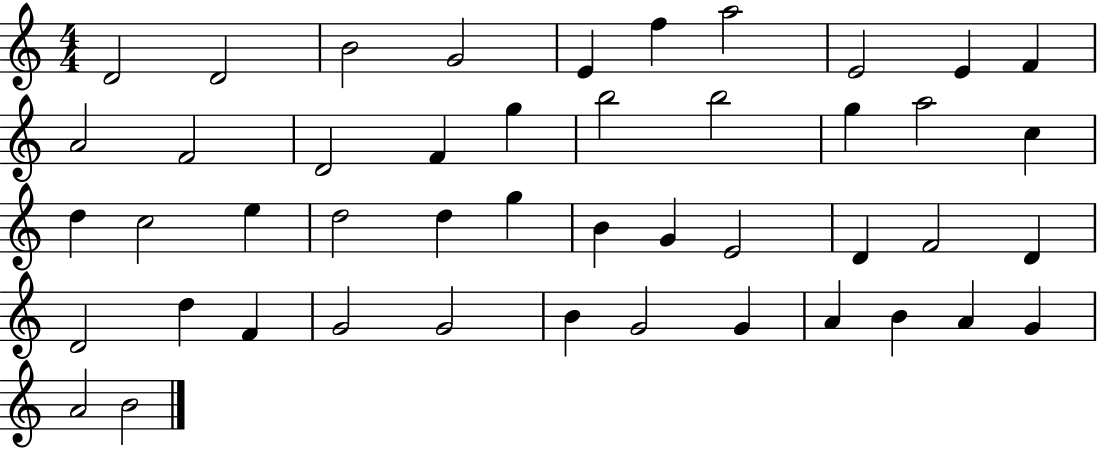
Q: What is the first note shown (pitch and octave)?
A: D4